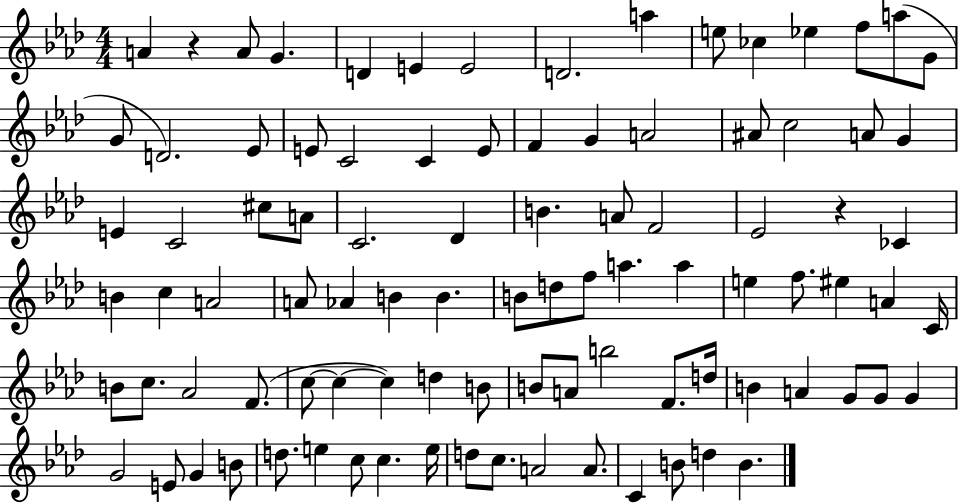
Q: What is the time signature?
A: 4/4